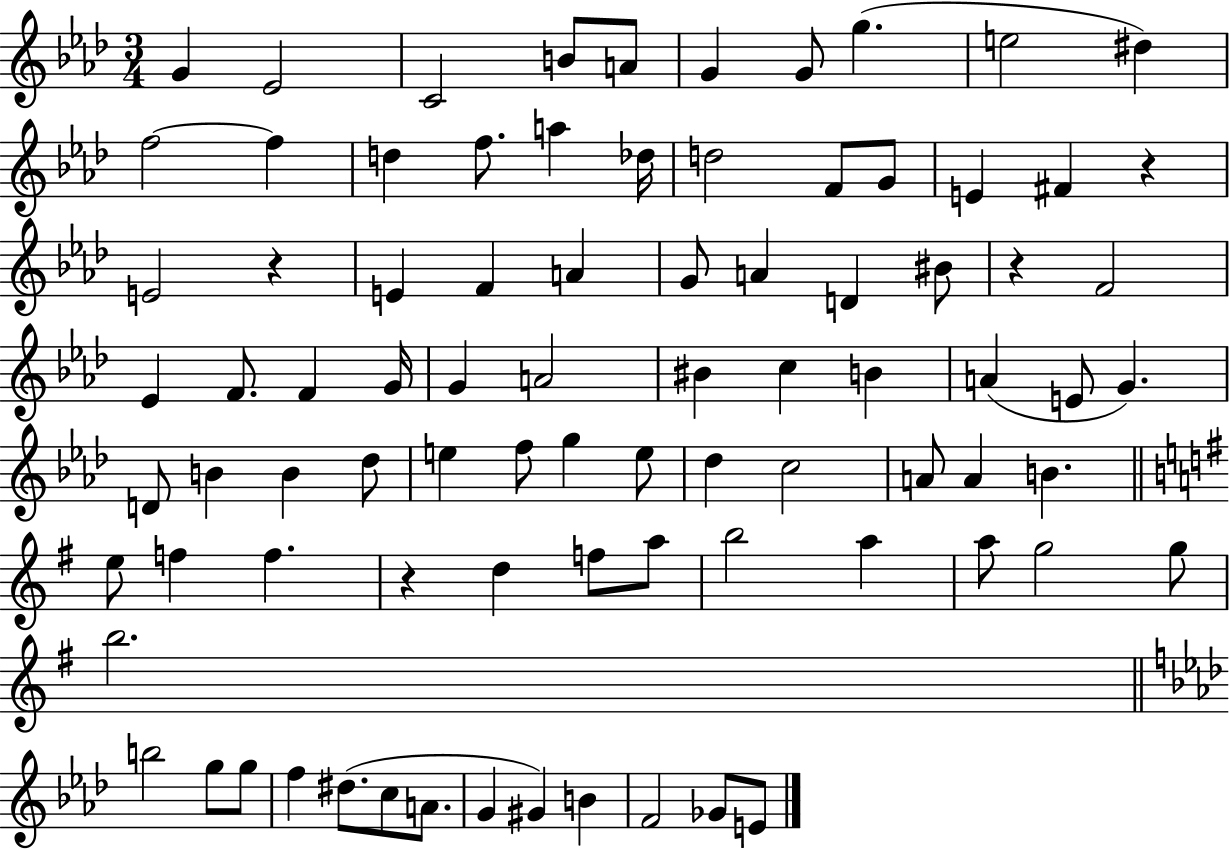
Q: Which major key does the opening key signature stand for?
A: Ab major